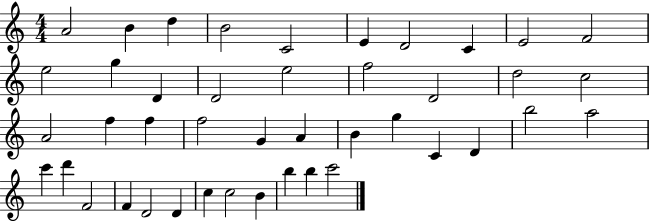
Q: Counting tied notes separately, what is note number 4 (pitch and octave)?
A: B4